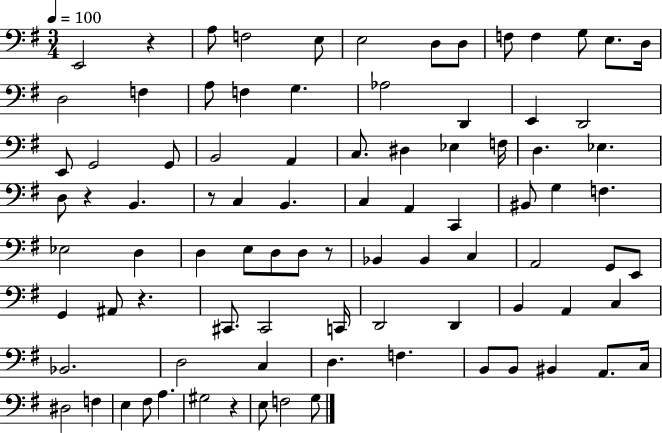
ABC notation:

X:1
T:
M:3/4
L:1/8
Q:1/4=100
K:G clef=bass
E,,4 z2 | A, =F,4 E, | E,4 D, D, | =F, =F,2 G, E,3/2 D,/2 |
D,4 =F,2 | A, =F,2 G,3 | _A,4 D,,2 | E,,2 D,,4 |
E,, G,,4 G,, | B,,4 A,,2 | C,3/2 ^D,2 _E,2 =F,/2 | D,3 _E,3 |
D, z2 B,,3 | z C,2 B,,3 | C,2 A,,2 C,,2 | ^B,, G,2 =F,3 |
_E,4 D,2 | D,2 E, D, D, z | _B,,2 _B,,2 C,2 | A,,4 G,, E,, |
G,,2 ^A,, z3 | ^C,,3/2 ^C,,4 =C,,/2 | D,,4 D,,2 | B,,2 A,,2 C,2 |
_B,,6 | D,4 C,2 | D,3 =F,3 | B,, B,, ^B,,2 A,,3/2 C,/2 |
^D,4 =F,2 | E,2 F, A,3 | ^G,4 z2 | E, =F,4 G, |]